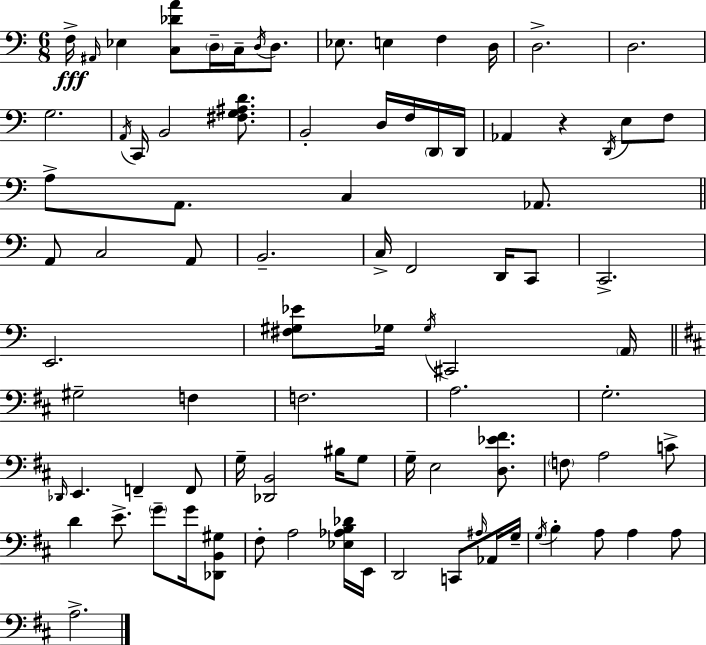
{
  \clef bass
  \numericTimeSignature
  \time 6/8
  \key c \major
  f16->\fff \grace { ais,16 } ees4 <c des' a'>8 \parenthesize d16-- c16-- \acciaccatura { d16 } d8. | ees8. e4 f4 d16 | d2.-> | d2. | \break g2. | \acciaccatura { a,16 } c,16 b,2 <fis g ais d'>8. | b,2-. d16 f16 \parenthesize d,16 d,16 | aes,4 r4 \acciaccatura { d,16 } e8 f8 | \break a8-> a,8. c4 aes,8. | \bar "||" \break \key c \major a,8 c2 a,8 | b,2.-- | c16-> f,2 d,16 c,8 | c,2.-> | \break e,2. | <fis gis ees'>8 ges16 \acciaccatura { ges16 } cis,2 \parenthesize a,16 | \bar "||" \break \key d \major gis2-- f4 | f2. | a2. | g2.-. | \break \grace { des,16 } e,4. f,4-- f,8 | g16-- <des, b,>2 bis16 g8 | g16-- e2 <d ees' fis'>8. | \parenthesize f8 a2 c'8-> | \break d'4 e'8.-> \parenthesize g'8-- g'16 <des, b, gis>8 | fis8-. a2 <ees aes b des'>16 e,16 | d,2 c,8 \grace { ais16 } aes,16 g16-- | \acciaccatura { g16 } b4-. a8 a4 a8 | \break a2.-> | \bar "|."
}